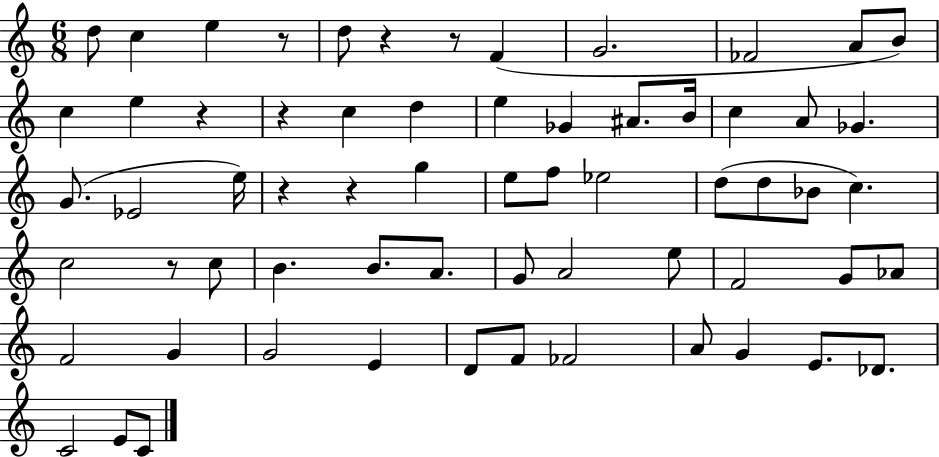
D5/e C5/q E5/q R/e D5/e R/q R/e F4/q G4/h. Fb4/h A4/e B4/e C5/q E5/q R/q R/q C5/q D5/q E5/q Gb4/q A#4/e. B4/s C5/q A4/e Gb4/q. G4/e. Eb4/h E5/s R/q R/q G5/q E5/e F5/e Eb5/h D5/e D5/e Bb4/e C5/q. C5/h R/e C5/e B4/q. B4/e. A4/e. G4/e A4/h E5/e F4/h G4/e Ab4/e F4/h G4/q G4/h E4/q D4/e F4/e Fb4/h A4/e G4/q E4/e. Db4/e. C4/h E4/e C4/e